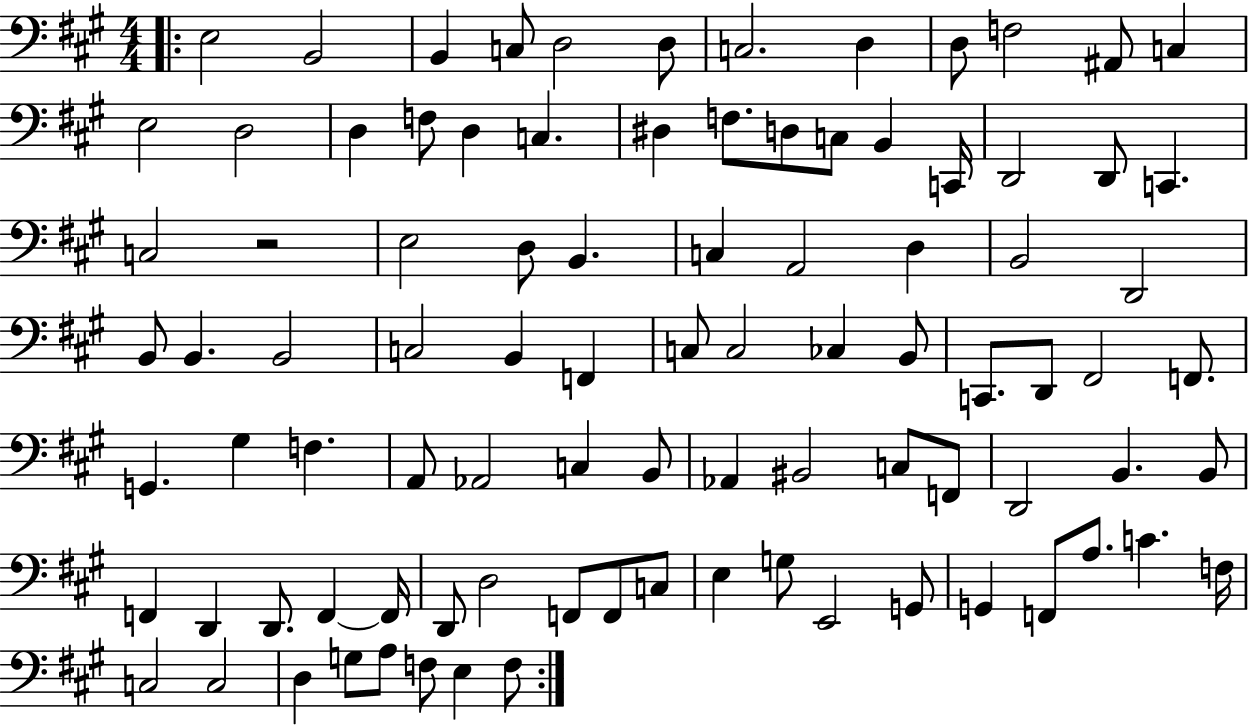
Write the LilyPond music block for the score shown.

{
  \clef bass
  \numericTimeSignature
  \time 4/4
  \key a \major
  \repeat volta 2 { \bar ".|:" e2 b,2 | b,4 c8 d2 d8 | c2. d4 | d8 f2 ais,8 c4 | \break e2 d2 | d4 f8 d4 c4. | dis4 f8. d8 c8 b,4 c,16 | d,2 d,8 c,4. | \break c2 r2 | e2 d8 b,4. | c4 a,2 d4 | b,2 d,2 | \break b,8 b,4. b,2 | c2 b,4 f,4 | c8 c2 ces4 b,8 | c,8. d,8 fis,2 f,8. | \break g,4. gis4 f4. | a,8 aes,2 c4 b,8 | aes,4 bis,2 c8 f,8 | d,2 b,4. b,8 | \break f,4 d,4 d,8. f,4~ f,16 | d,8 d2 f,8 f,8 c8 | e4 g8 e,2 g,8 | g,4 f,8 a8. c'4. f16 | \break c2 c2 | d4 g8 a8 f8 e4 f8 | }
}